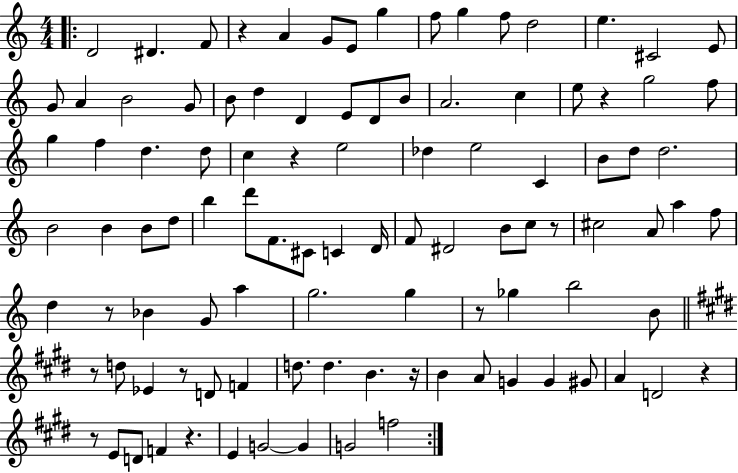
D4/h D#4/q. F4/e R/q A4/q G4/e E4/e G5/q F5/e G5/q F5/e D5/h E5/q. C#4/h E4/e G4/e A4/q B4/h G4/e B4/e D5/q D4/q E4/e D4/e B4/e A4/h. C5/q E5/e R/q G5/h F5/e G5/q F5/q D5/q. D5/e C5/q R/q E5/h Db5/q E5/h C4/q B4/e D5/e D5/h. B4/h B4/q B4/e D5/e B5/q D6/e F4/e. C#4/e C4/q D4/s F4/e D#4/h B4/e C5/e R/e C#5/h A4/e A5/q F5/e D5/q R/e Bb4/q G4/e A5/q G5/h. G5/q R/e Gb5/q B5/h B4/e R/e D5/e Eb4/q R/e D4/e F4/q D5/e. D5/q. B4/q. R/s B4/q A4/e G4/q G4/q G#4/e A4/q D4/h R/q R/e E4/e D4/e F4/q R/q. E4/q G4/h G4/q G4/h F5/h